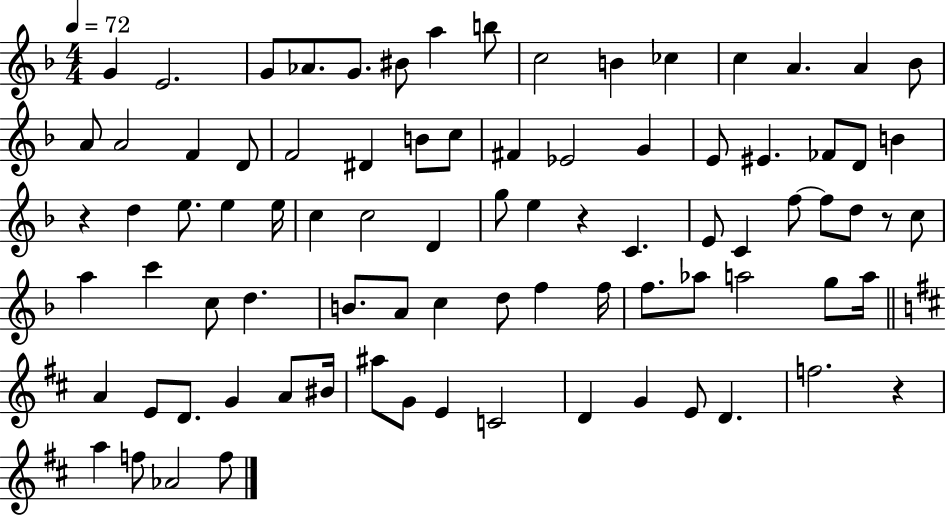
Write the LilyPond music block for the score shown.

{
  \clef treble
  \numericTimeSignature
  \time 4/4
  \key f \major
  \tempo 4 = 72
  g'4 e'2. | g'8 aes'8. g'8. bis'8 a''4 b''8 | c''2 b'4 ces''4 | c''4 a'4. a'4 bes'8 | \break a'8 a'2 f'4 d'8 | f'2 dis'4 b'8 c''8 | fis'4 ees'2 g'4 | e'8 eis'4. fes'8 d'8 b'4 | \break r4 d''4 e''8. e''4 e''16 | c''4 c''2 d'4 | g''8 e''4 r4 c'4. | e'8 c'4 f''8~ f''8 d''8 r8 c''8 | \break a''4 c'''4 c''8 d''4. | b'8. a'8 c''4 d''8 f''4 f''16 | f''8. aes''8 a''2 g''8 a''16 | \bar "||" \break \key d \major a'4 e'8 d'8. g'4 a'8 bis'16 | ais''8 g'8 e'4 c'2 | d'4 g'4 e'8 d'4. | f''2. r4 | \break a''4 f''8 aes'2 f''8 | \bar "|."
}